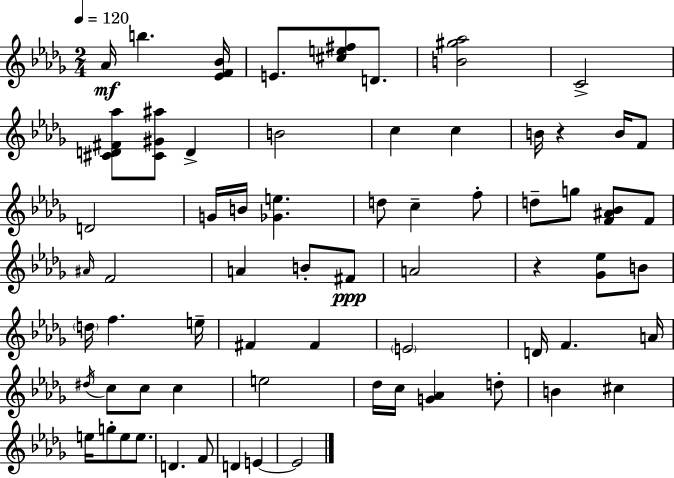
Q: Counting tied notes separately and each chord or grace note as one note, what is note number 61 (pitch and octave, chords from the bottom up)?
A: D4